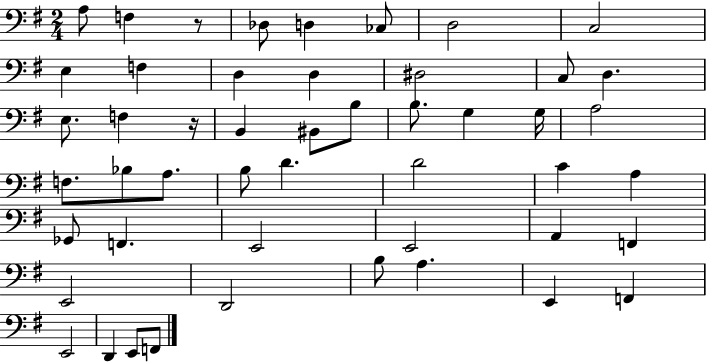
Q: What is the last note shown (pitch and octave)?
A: F2